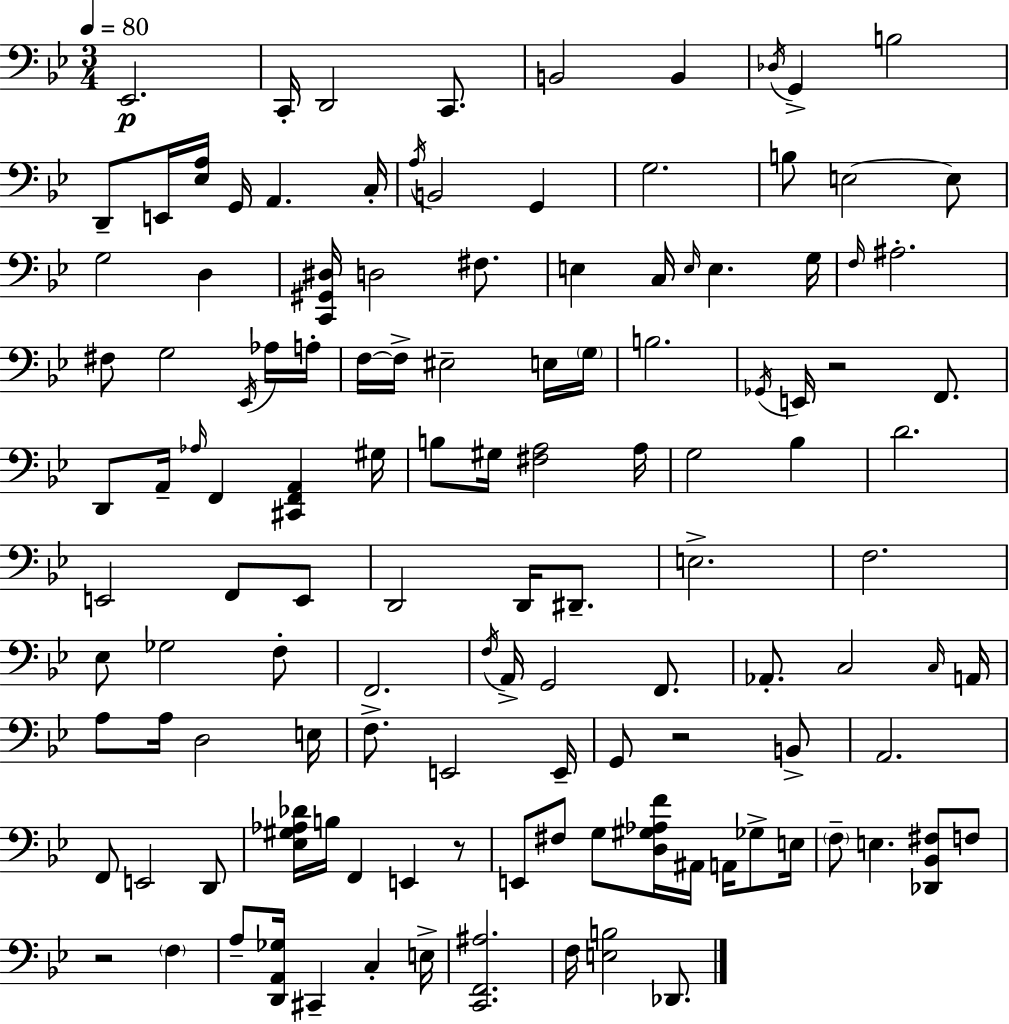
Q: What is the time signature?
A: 3/4